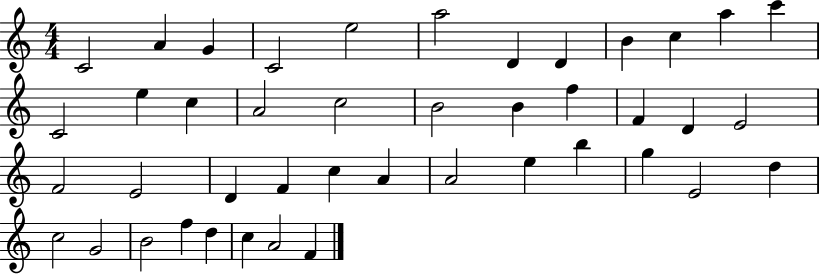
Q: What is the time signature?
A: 4/4